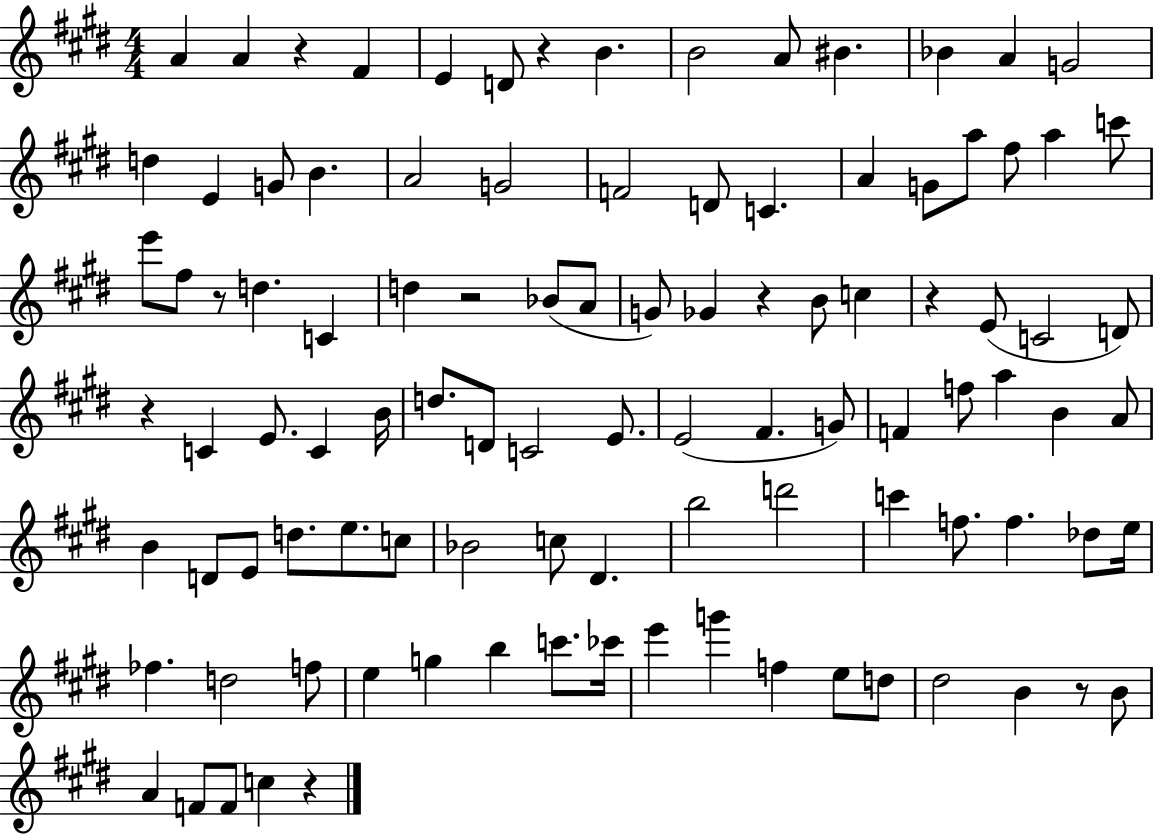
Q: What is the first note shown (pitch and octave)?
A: A4